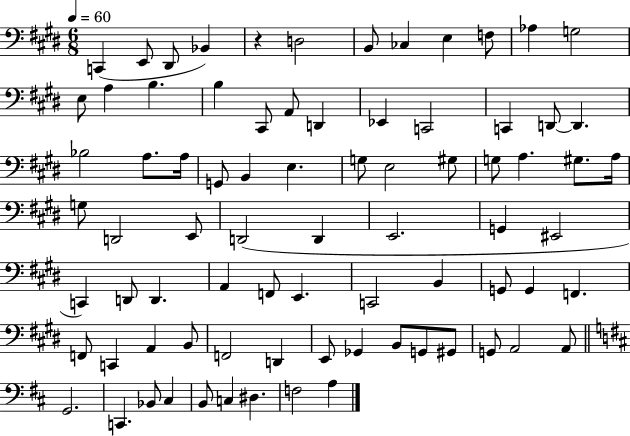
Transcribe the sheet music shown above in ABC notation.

X:1
T:
M:6/8
L:1/8
Q:1/4=60
K:E clef=bass
(=C,,2 E,, D,, _B,,2) | z2 =D,4 | B,, _C,2 E,2 =F, | _A,2 =G,4 |
E, A,2 B,3 | B,2 C,, A,, =D,,2 | _E,,2 =C,,4 | =C,,2 =D,,- =D,,3 |
_B,4 A,3/2 A,/2 | =G,, B,,2 E,3 | =G, E,4 ^G, | =G, A,3 ^G,3/2 A,/2 |
=G, =D,,4 E,, | (=D,,4 =D,,2 | E,,6 | =G,,2 ^E,,4 |
=C,,2) =D,, =D,,3 | A,,2 =F,, E,,3 | =C,,4 B,,2 | =G,, =G,,2 =F,,3 |
=F,, =C,,2 A,,2 B,, | =F,,4 =D,,2 | E,, _G,,2 B,, =G,, ^G,, | =G,, A,,4 A,, ||
K:D clef=bass
G,,6 | =C,,3 _B,, ^C,2 | B,, =C,2 ^D,3 | =F,4 A,2 |]